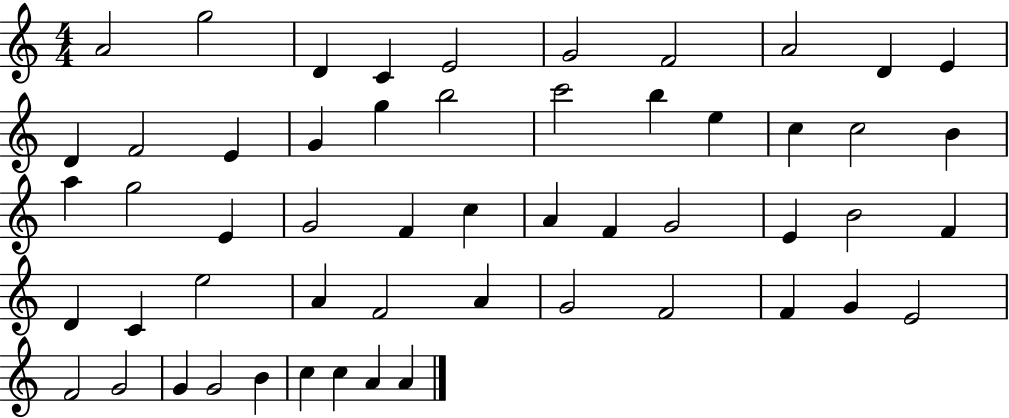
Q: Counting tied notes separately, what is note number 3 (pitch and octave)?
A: D4